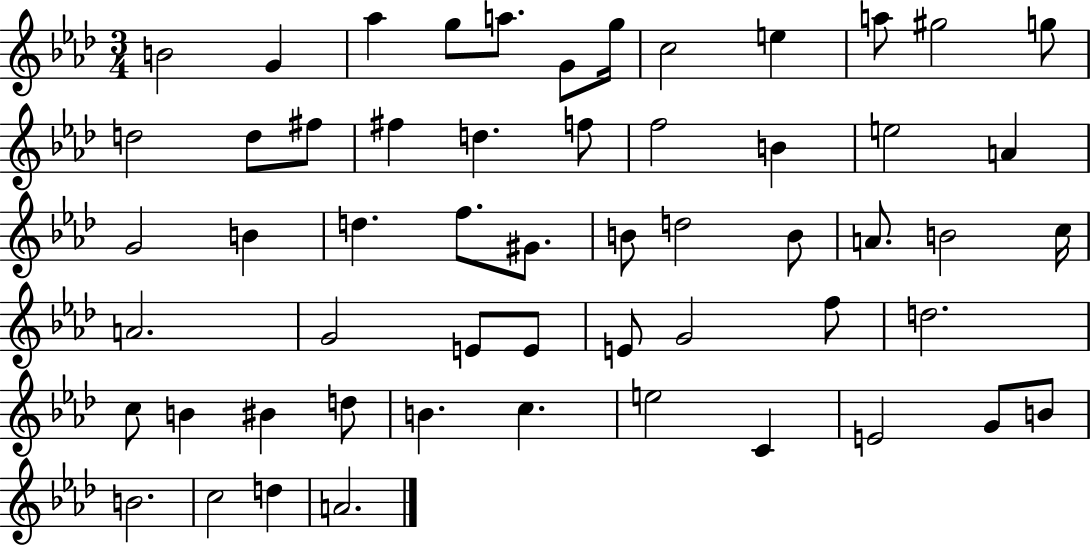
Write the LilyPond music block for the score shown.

{
  \clef treble
  \numericTimeSignature
  \time 3/4
  \key aes \major
  b'2 g'4 | aes''4 g''8 a''8. g'8 g''16 | c''2 e''4 | a''8 gis''2 g''8 | \break d''2 d''8 fis''8 | fis''4 d''4. f''8 | f''2 b'4 | e''2 a'4 | \break g'2 b'4 | d''4. f''8. gis'8. | b'8 d''2 b'8 | a'8. b'2 c''16 | \break a'2. | g'2 e'8 e'8 | e'8 g'2 f''8 | d''2. | \break c''8 b'4 bis'4 d''8 | b'4. c''4. | e''2 c'4 | e'2 g'8 b'8 | \break b'2. | c''2 d''4 | a'2. | \bar "|."
}